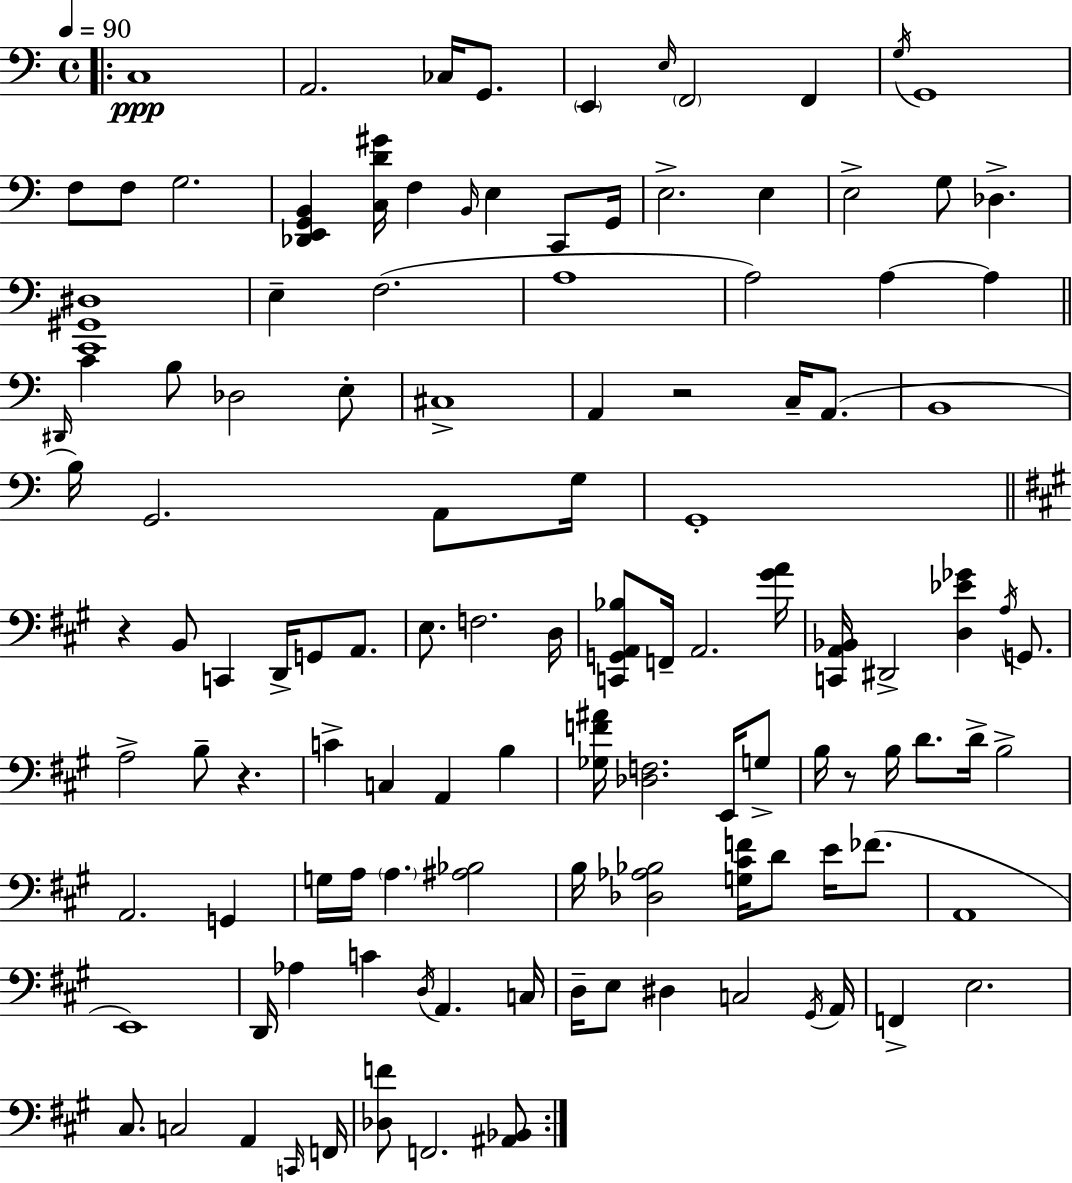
C3/w A2/h. Cb3/s G2/e. E2/q {E3/s} F2/h F2/q {G3/s} G2/w F3/e F3/e G3/h. [Db2,E2,G2,B2]/q [C3,D4,G#4]/s F3/q {B2/s} E3/q C2/e G2/s E3/h. E3/q E3/h G3/e Db3/q. [C2,G#2,D#3]/w E3/q F3/h. A3/w A3/h A3/q A3/q {D#2/s} C4/q B3/e Db3/h E3/e C#3/w A2/q R/h C3/s A2/e. B2/w B3/s G2/h. A2/e G3/s G2/w R/q B2/e C2/q D2/s G2/e A2/e. E3/e. F3/h. D3/s [C2,G2,A2,Bb3]/e F2/s A2/h. [G#4,A4]/s [C2,A2,Bb2]/s D#2/h [D3,Eb4,Gb4]/q {A3/s} G2/e. A3/h B3/e R/q. C4/q C3/q A2/q B3/q [Gb3,F4,A#4]/s [Db3,F3]/h. E2/s G3/e B3/s R/e B3/s D4/e. D4/s B3/h A2/h. G2/q G3/s A3/s A3/q. [A#3,Bb3]/h B3/s [Db3,Ab3,Bb3]/h [G3,C#4,F4]/s D4/e E4/s Fb4/e. A2/w E2/w D2/s Ab3/q C4/q {D3/s} A2/q. C3/s D3/s E3/e D#3/q C3/h {G#2/s} A2/s F2/q E3/h. C#3/e. C3/h A2/q {C2/s} F2/s [Db3,F4]/e F2/h. [A#2,Bb2]/e